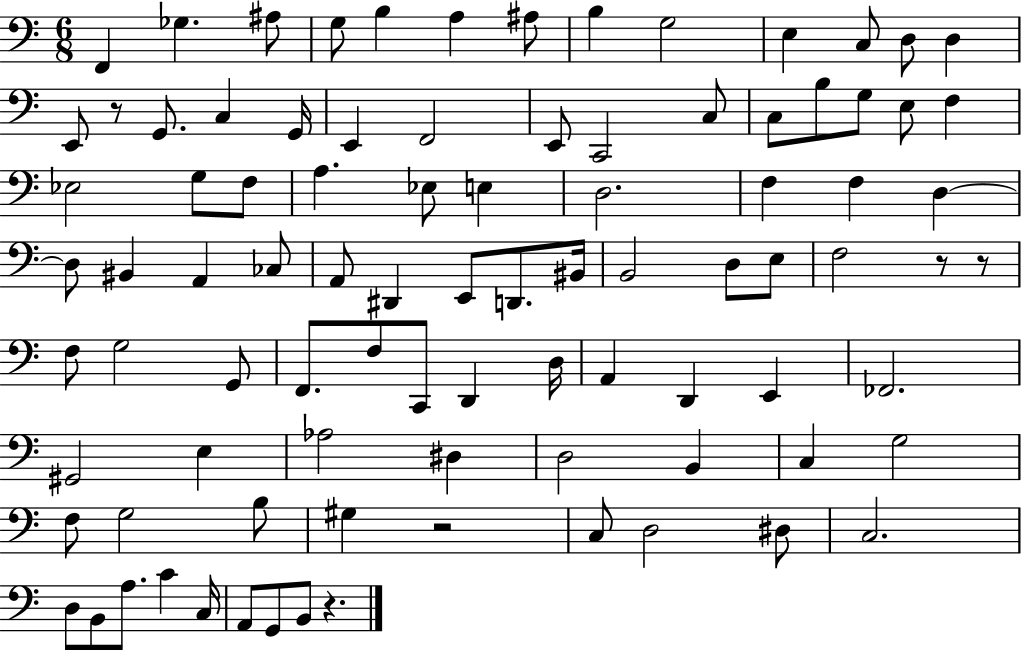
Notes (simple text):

F2/q Gb3/q. A#3/e G3/e B3/q A3/q A#3/e B3/q G3/h E3/q C3/e D3/e D3/q E2/e R/e G2/e. C3/q G2/s E2/q F2/h E2/e C2/h C3/e C3/e B3/e G3/e E3/e F3/q Eb3/h G3/e F3/e A3/q. Eb3/e E3/q D3/h. F3/q F3/q D3/q D3/e B#2/q A2/q Cb3/e A2/e D#2/q E2/e D2/e. B#2/s B2/h D3/e E3/e F3/h R/e R/e F3/e G3/h G2/e F2/e. F3/e C2/e D2/q D3/s A2/q D2/q E2/q Fb2/h. G#2/h E3/q Ab3/h D#3/q D3/h B2/q C3/q G3/h F3/e G3/h B3/e G#3/q R/h C3/e D3/h D#3/e C3/h. D3/e B2/e A3/e. C4/q C3/s A2/e G2/e B2/e R/q.